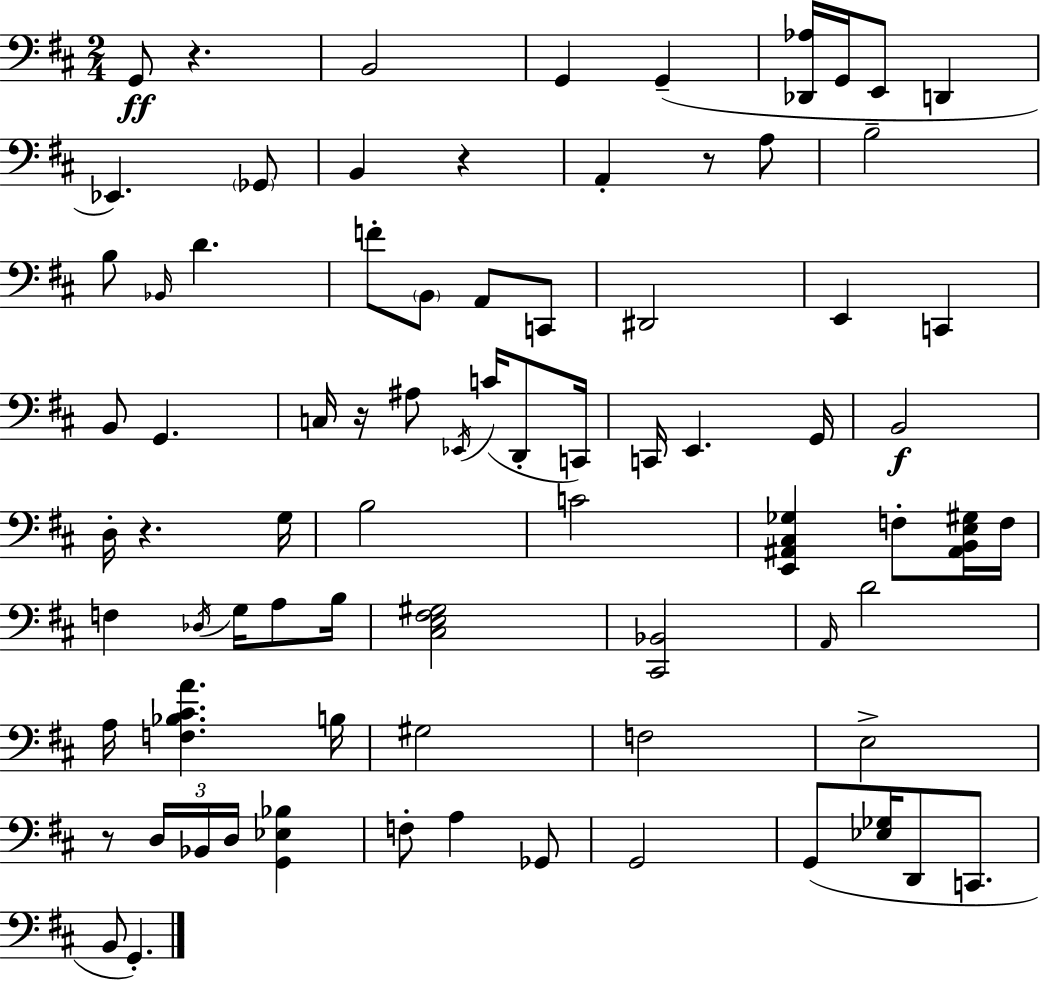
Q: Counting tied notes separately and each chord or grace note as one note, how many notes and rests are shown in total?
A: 79